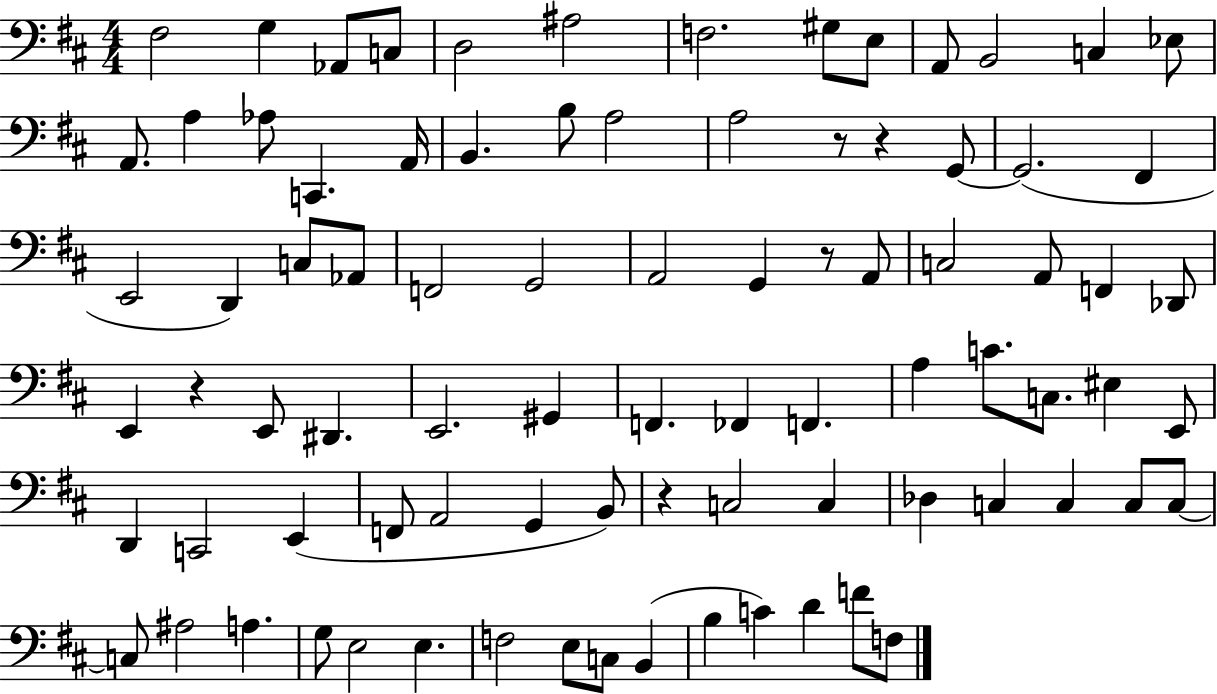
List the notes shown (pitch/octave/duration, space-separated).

F#3/h G3/q Ab2/e C3/e D3/h A#3/h F3/h. G#3/e E3/e A2/e B2/h C3/q Eb3/e A2/e. A3/q Ab3/e C2/q. A2/s B2/q. B3/e A3/h A3/h R/e R/q G2/e G2/h. F#2/q E2/h D2/q C3/e Ab2/e F2/h G2/h A2/h G2/q R/e A2/e C3/h A2/e F2/q Db2/e E2/q R/q E2/e D#2/q. E2/h. G#2/q F2/q. Fb2/q F2/q. A3/q C4/e. C3/e. E#3/q E2/e D2/q C2/h E2/q F2/e A2/h G2/q B2/e R/q C3/h C3/q Db3/q C3/q C3/q C3/e C3/e C3/e A#3/h A3/q. G3/e E3/h E3/q. F3/h E3/e C3/e B2/q B3/q C4/q D4/q F4/e F3/e